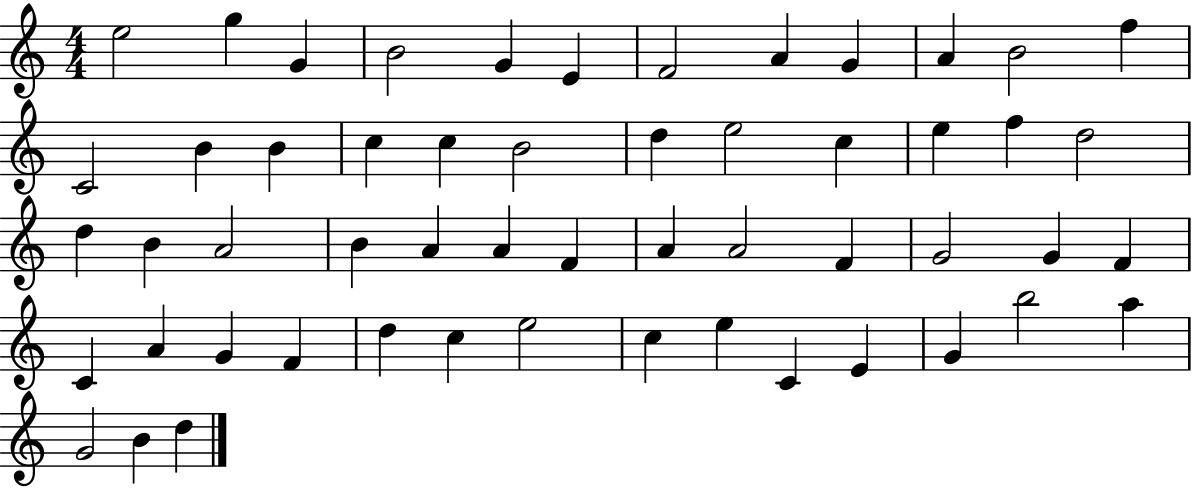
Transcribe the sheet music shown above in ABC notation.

X:1
T:
M:4/4
L:1/8
K:C
e4 g2 G2 | B4 G2 E2 | F4 A2 G2 | A2 B4 f2 |
C4 B2 B2 | c2 c2 B4 | d2 e4 c2 | e2 f2 d4 |
d2 B2 A4 | B2 A2 A2 F2 | A2 A4 F2 | G4 G2 F2 |
C2 A2 G2 F2 | d2 c2 e4 | c2 e2 C2 E2 | G2 b4 a2 |
G4 B2 d2 |]